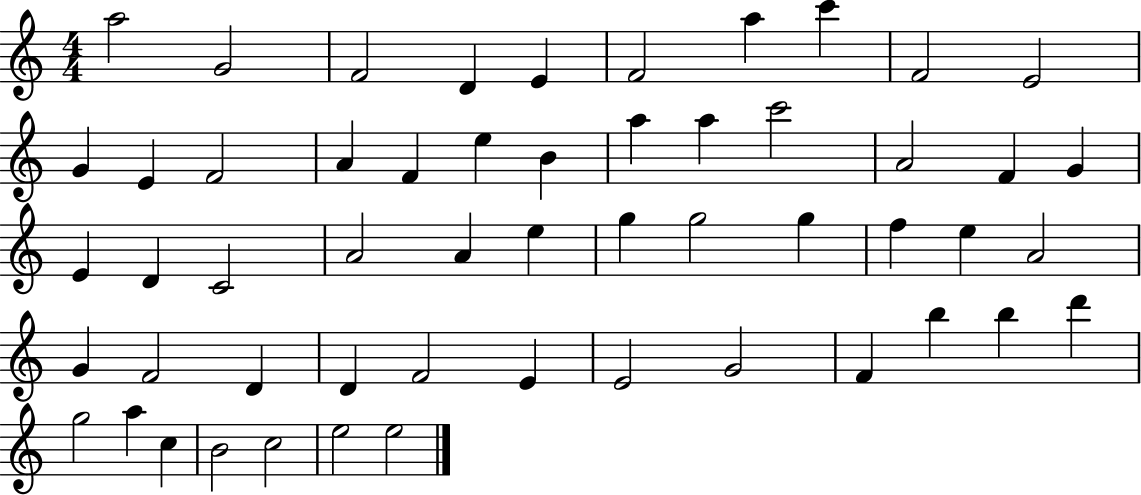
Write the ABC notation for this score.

X:1
T:
M:4/4
L:1/8
K:C
a4 G4 | F4 D2 E2 | F4 a2 c'2 | F4 E4 |
G2 E2 F4 | A2 F2 e2 B2 | a2 a2 c'4 | A4 F2 G2 |
E2 D2 C4 | A4 A2 e2 | g2 g4 g2 | f2 e2 A4 |
G2 F4 D2 | D2 F4 E2 | E4 G4 | F2 b2 b2 d'2 |
g4 a2 c2 | B4 c4 | e4 e4 |]